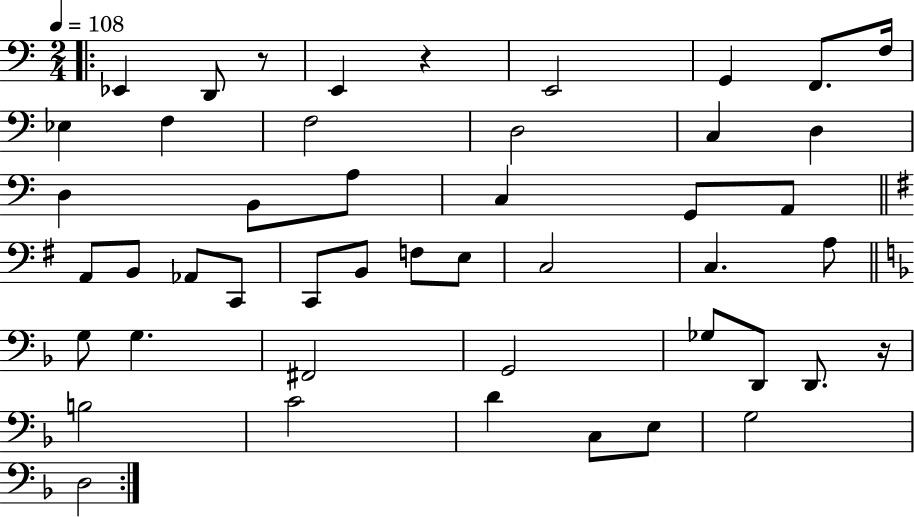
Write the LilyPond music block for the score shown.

{
  \clef bass
  \numericTimeSignature
  \time 2/4
  \key c \major
  \tempo 4 = 108
  \repeat volta 2 { \bar ".|:" ees,4 d,8 r8 | e,4 r4 | e,2 | g,4 f,8. f16 | \break ees4 f4 | f2 | d2 | c4 d4 | \break d4 b,8 a8 | c4 g,8 a,8 | \bar "||" \break \key e \minor a,8 b,8 aes,8 c,8 | c,8 b,8 f8 e8 | c2 | c4. a8 | \break \bar "||" \break \key f \major g8 g4. | fis,2 | g,2 | ges8 d,8 d,8. r16 | \break b2 | c'2 | d'4 c8 e8 | g2 | \break d2 | }
}